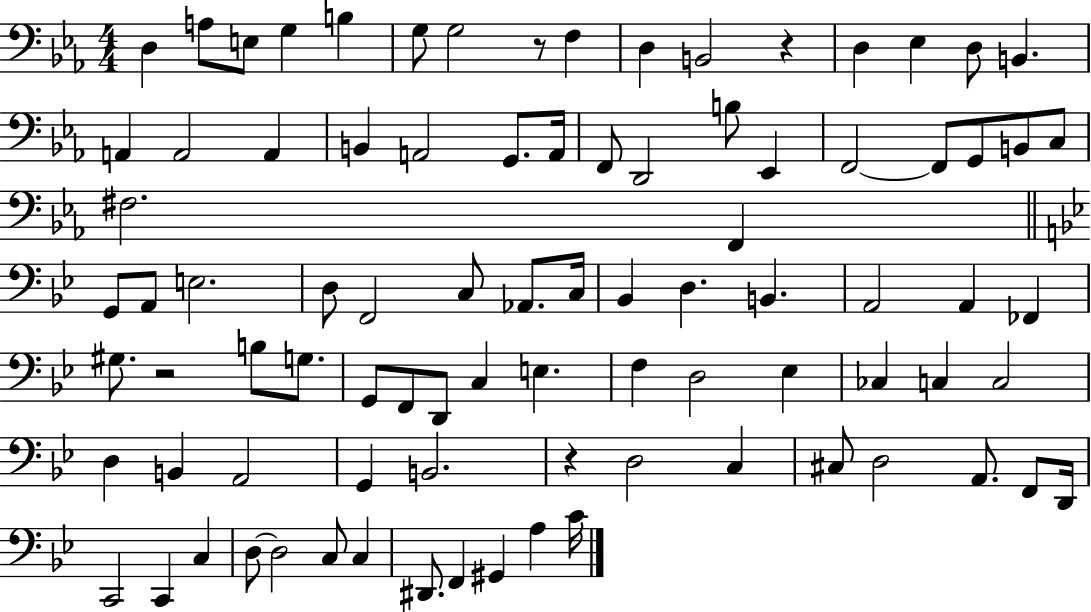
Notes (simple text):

D3/q A3/e E3/e G3/q B3/q G3/e G3/h R/e F3/q D3/q B2/h R/q D3/q Eb3/q D3/e B2/q. A2/q A2/h A2/q B2/q A2/h G2/e. A2/s F2/e D2/h B3/e Eb2/q F2/h F2/e G2/e B2/e C3/e F#3/h. F2/q G2/e A2/e E3/h. D3/e F2/h C3/e Ab2/e. C3/s Bb2/q D3/q. B2/q. A2/h A2/q Fb2/q G#3/e. R/h B3/e G3/e. G2/e F2/e D2/e C3/q E3/q. F3/q D3/h Eb3/q Cb3/q C3/q C3/h D3/q B2/q A2/h G2/q B2/h. R/q D3/h C3/q C#3/e D3/h A2/e. F2/e D2/s C2/h C2/q C3/q D3/e D3/h C3/e C3/q D#2/e. F2/q G#2/q A3/q C4/s